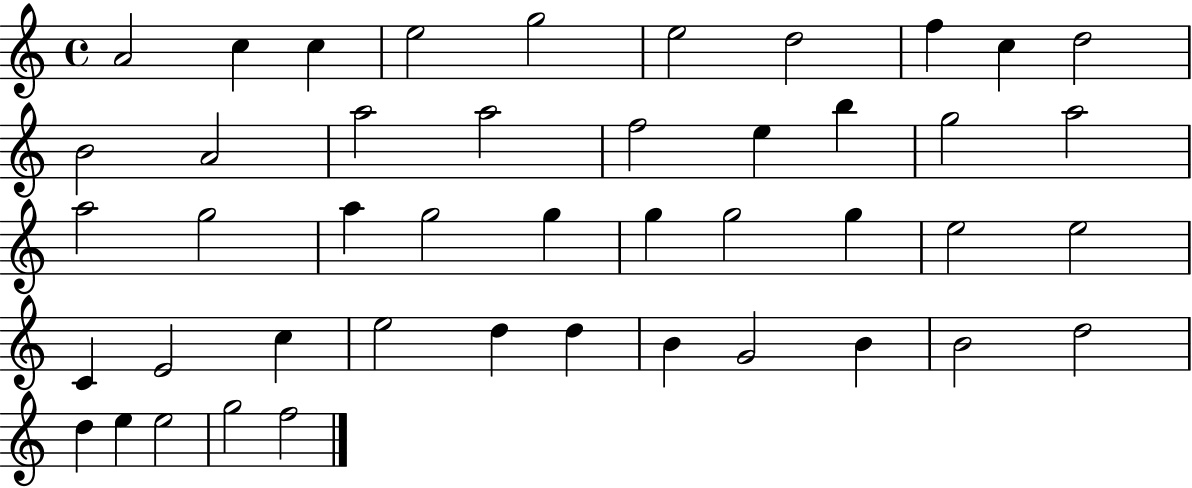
X:1
T:
M:C
L:1/8
K:C
A4 c2 c2 | e4 g4 | e4 d4 | f2 c2 d4 |
B4 A4 | a4 a4 | f4 e2 b2 | g4 a4 |
a4 g4 | a2 g4 g2 | g2 g4 g2 | e4 e4 |
C2 E4 c2 | e4 d2 d2 | B2 G4 B2 | B4 d4 |
d2 e2 e4 | g4 f4 |]